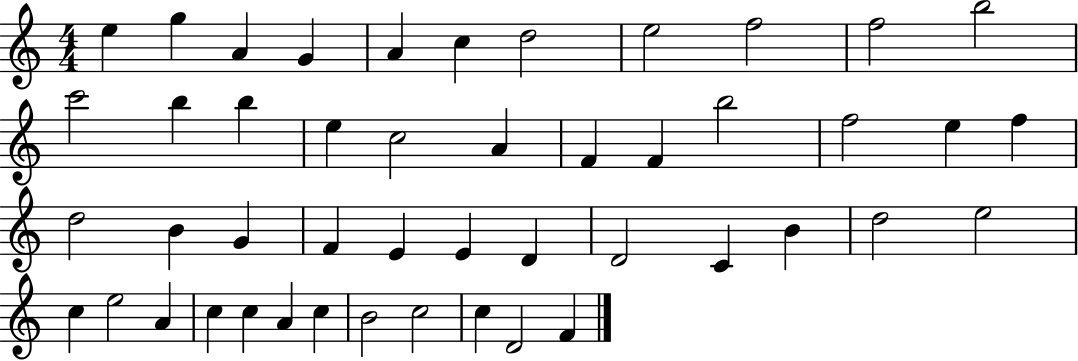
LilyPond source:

{
  \clef treble
  \numericTimeSignature
  \time 4/4
  \key c \major
  e''4 g''4 a'4 g'4 | a'4 c''4 d''2 | e''2 f''2 | f''2 b''2 | \break c'''2 b''4 b''4 | e''4 c''2 a'4 | f'4 f'4 b''2 | f''2 e''4 f''4 | \break d''2 b'4 g'4 | f'4 e'4 e'4 d'4 | d'2 c'4 b'4 | d''2 e''2 | \break c''4 e''2 a'4 | c''4 c''4 a'4 c''4 | b'2 c''2 | c''4 d'2 f'4 | \break \bar "|."
}